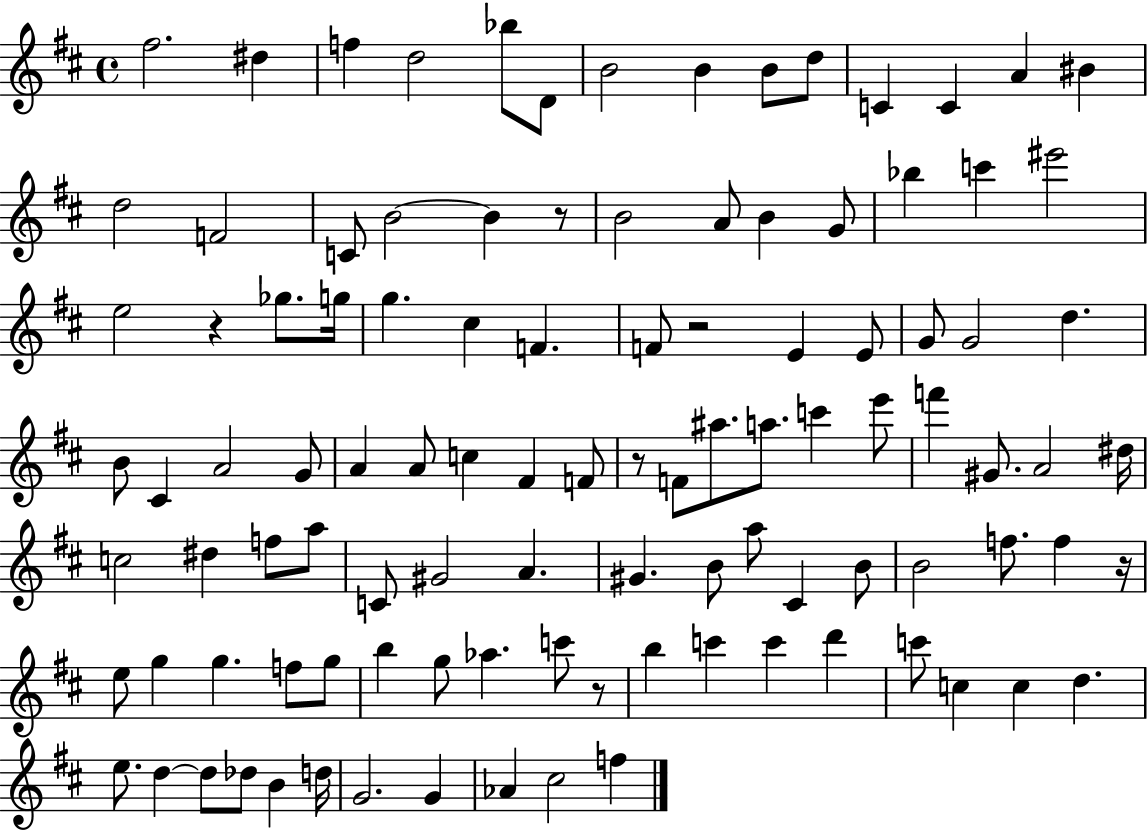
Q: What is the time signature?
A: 4/4